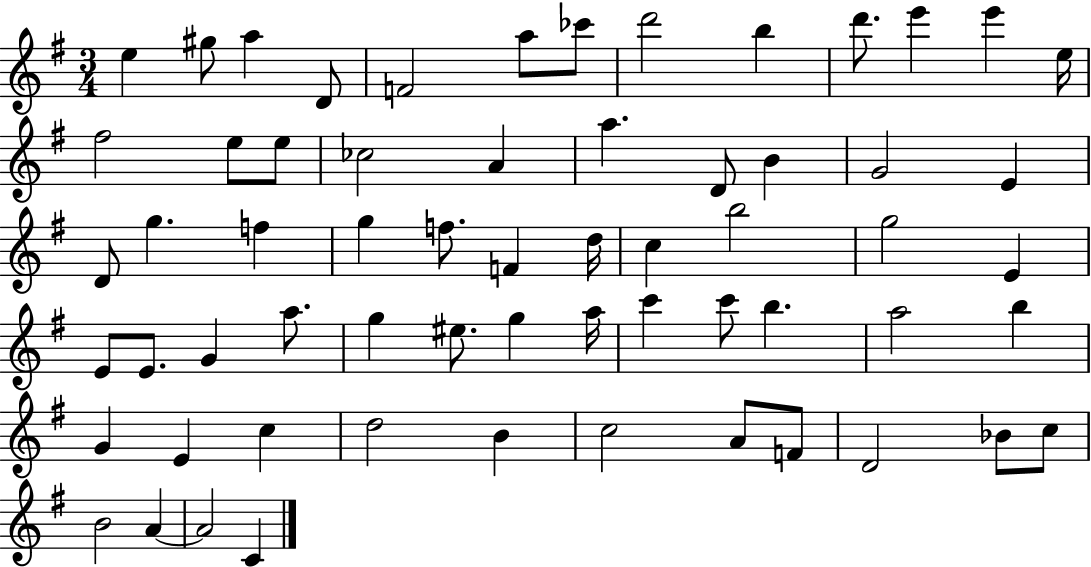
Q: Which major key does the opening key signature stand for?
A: G major